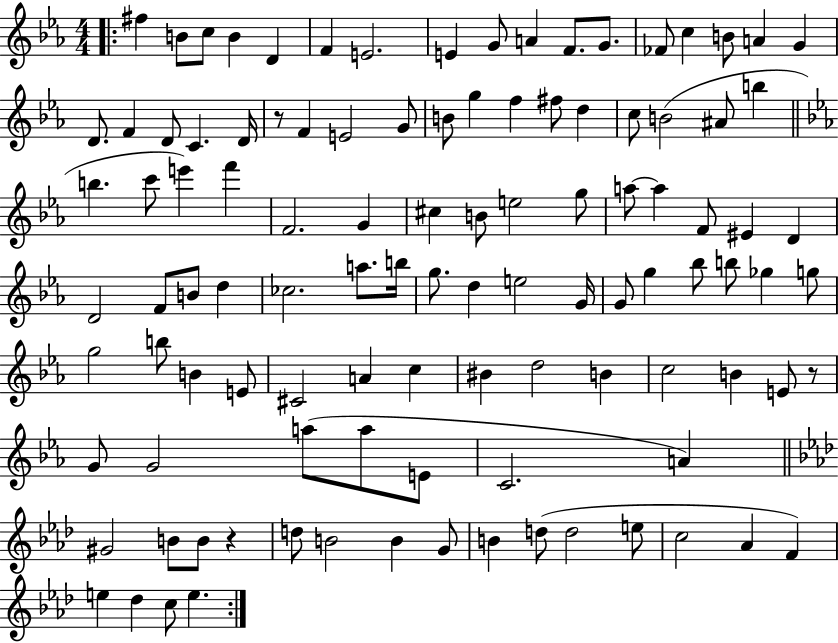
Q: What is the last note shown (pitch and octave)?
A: E5